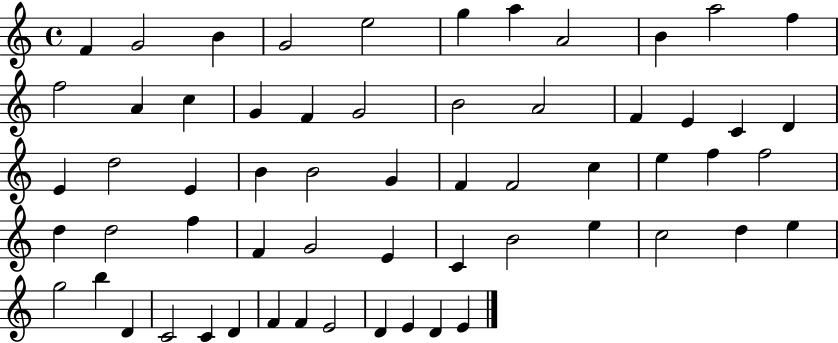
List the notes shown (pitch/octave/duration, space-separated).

F4/q G4/h B4/q G4/h E5/h G5/q A5/q A4/h B4/q A5/h F5/q F5/h A4/q C5/q G4/q F4/q G4/h B4/h A4/h F4/q E4/q C4/q D4/q E4/q D5/h E4/q B4/q B4/h G4/q F4/q F4/h C5/q E5/q F5/q F5/h D5/q D5/h F5/q F4/q G4/h E4/q C4/q B4/h E5/q C5/h D5/q E5/q G5/h B5/q D4/q C4/h C4/q D4/q F4/q F4/q E4/h D4/q E4/q D4/q E4/q